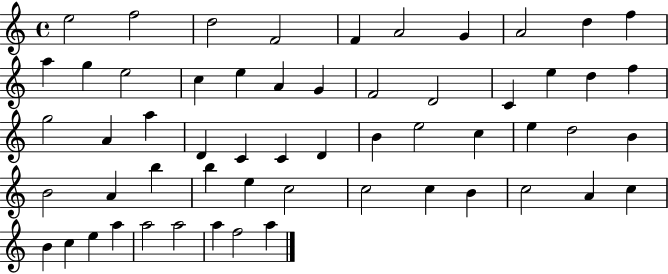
E5/h F5/h D5/h F4/h F4/q A4/h G4/q A4/h D5/q F5/q A5/q G5/q E5/h C5/q E5/q A4/q G4/q F4/h D4/h C4/q E5/q D5/q F5/q G5/h A4/q A5/q D4/q C4/q C4/q D4/q B4/q E5/h C5/q E5/q D5/h B4/q B4/h A4/q B5/q B5/q E5/q C5/h C5/h C5/q B4/q C5/h A4/q C5/q B4/q C5/q E5/q A5/q A5/h A5/h A5/q F5/h A5/q